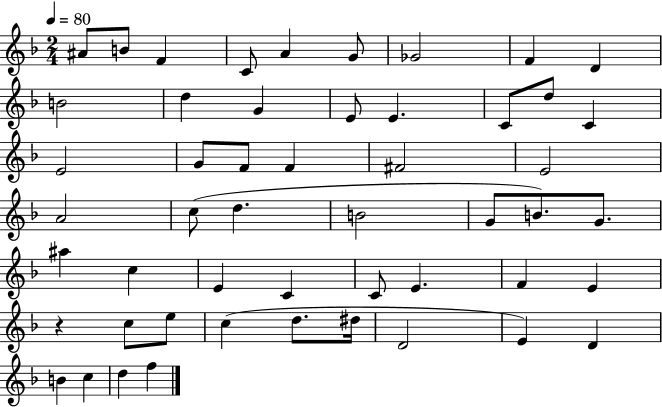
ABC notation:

X:1
T:
M:2/4
L:1/8
Q:1/4=80
K:F
^A =B F2 | C A2 G | _G4 | F2 D2 |
=B4 | d2 G2 | E E3 | C d C2 |
E4 | G F F2 | ^F4 | E4 |
A4 | (c d3 | =B4 | G =B3/2) G3/2 |
^a2 c2 | E2 C2 | C E3 | F2 E2 |
z2 c e | (c2 d3/2 ^d/2 | D4 | E2) D2 |
=B2 c2 | d2 f2 |]